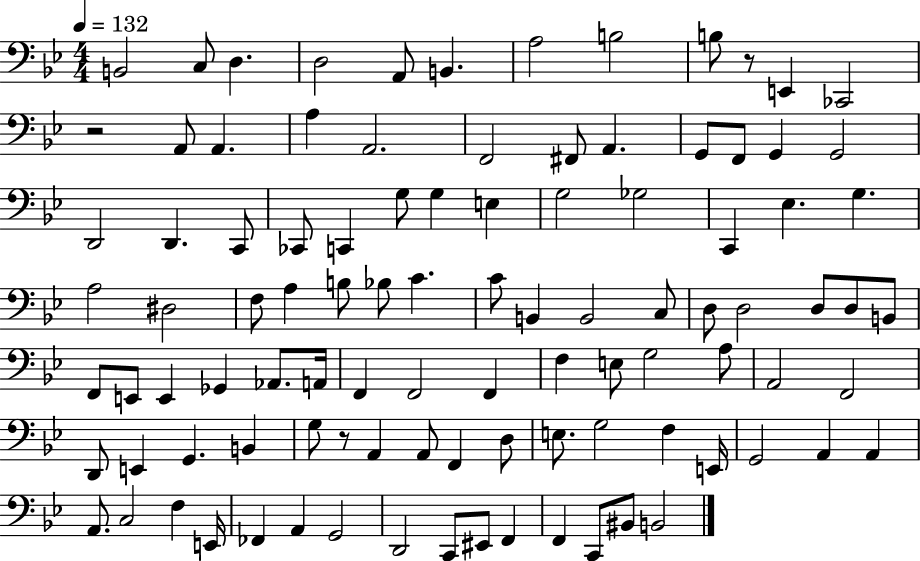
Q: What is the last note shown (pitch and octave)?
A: B2